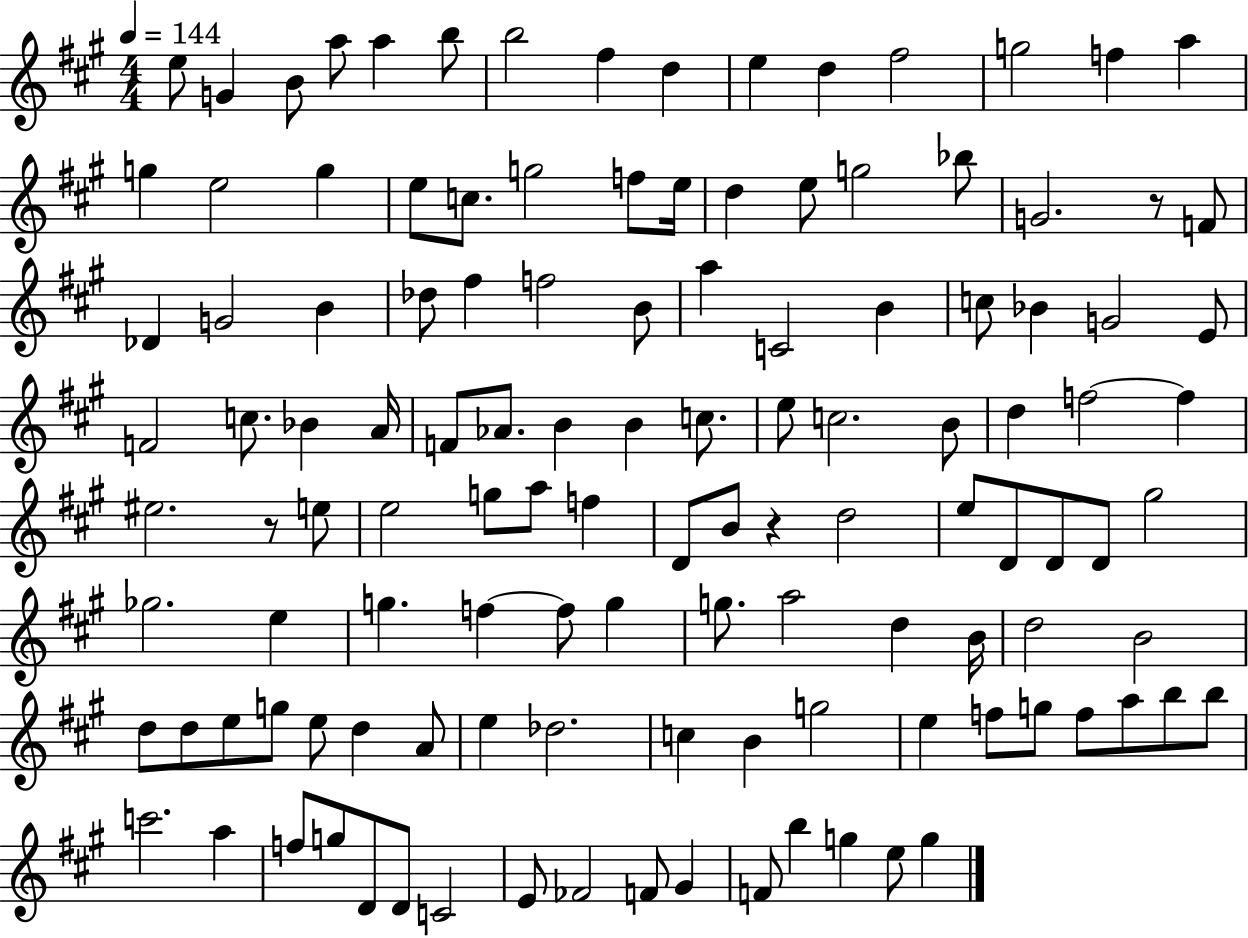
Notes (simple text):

E5/e G4/q B4/e A5/e A5/q B5/e B5/h F#5/q D5/q E5/q D5/q F#5/h G5/h F5/q A5/q G5/q E5/h G5/q E5/e C5/e. G5/h F5/e E5/s D5/q E5/e G5/h Bb5/e G4/h. R/e F4/e Db4/q G4/h B4/q Db5/e F#5/q F5/h B4/e A5/q C4/h B4/q C5/e Bb4/q G4/h E4/e F4/h C5/e. Bb4/q A4/s F4/e Ab4/e. B4/q B4/q C5/e. E5/e C5/h. B4/e D5/q F5/h F5/q E#5/h. R/e E5/e E5/h G5/e A5/e F5/q D4/e B4/e R/q D5/h E5/e D4/e D4/e D4/e G#5/h Gb5/h. E5/q G5/q. F5/q F5/e G5/q G5/e. A5/h D5/q B4/s D5/h B4/h D5/e D5/e E5/e G5/e E5/e D5/q A4/e E5/q Db5/h. C5/q B4/q G5/h E5/q F5/e G5/e F5/e A5/e B5/e B5/e C6/h. A5/q F5/e G5/e D4/e D4/e C4/h E4/e Fb4/h F4/e G#4/q F4/e B5/q G5/q E5/e G5/q